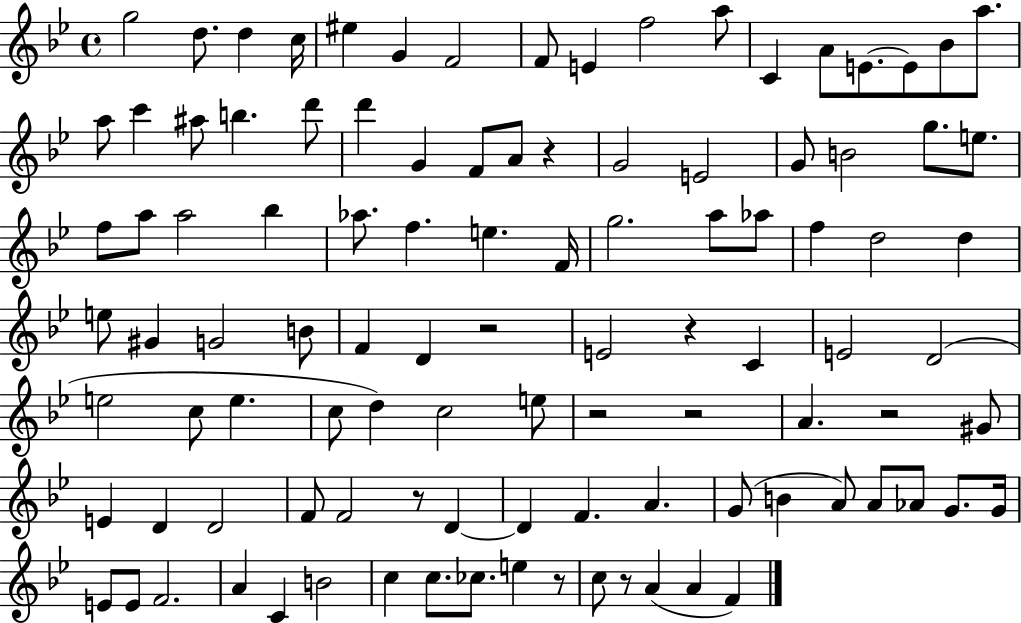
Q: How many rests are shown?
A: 9